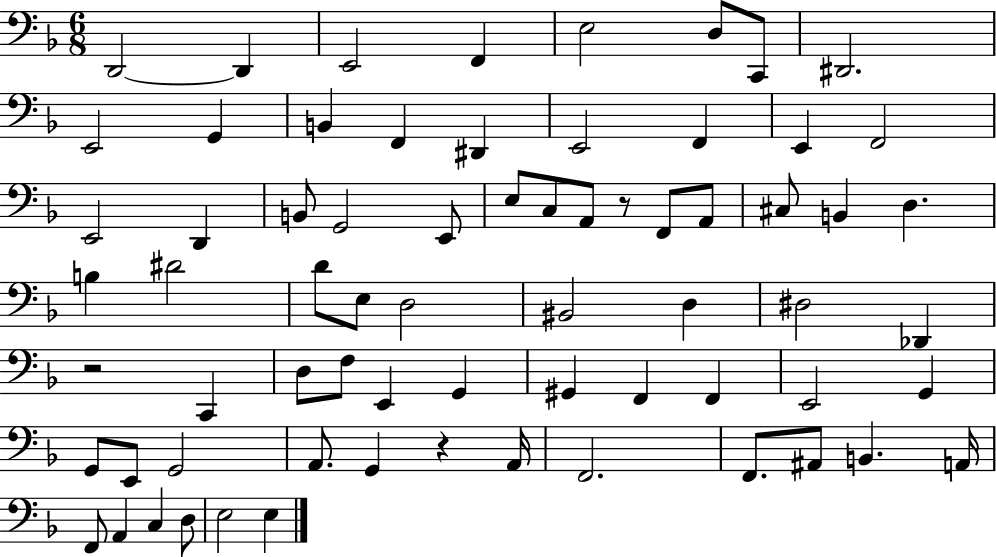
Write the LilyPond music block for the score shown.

{
  \clef bass
  \numericTimeSignature
  \time 6/8
  \key f \major
  d,2~ d,4 | e,2 f,4 | e2 d8 c,8 | dis,2. | \break e,2 g,4 | b,4 f,4 dis,4 | e,2 f,4 | e,4 f,2 | \break e,2 d,4 | b,8 g,2 e,8 | e8 c8 a,8 r8 f,8 a,8 | cis8 b,4 d4. | \break b4 dis'2 | d'8 e8 d2 | bis,2 d4 | dis2 des,4 | \break r2 c,4 | d8 f8 e,4 g,4 | gis,4 f,4 f,4 | e,2 g,4 | \break g,8 e,8 g,2 | a,8. g,4 r4 a,16 | f,2. | f,8. ais,8 b,4. a,16 | \break f,8 a,4 c4 d8 | e2 e4 | \bar "|."
}